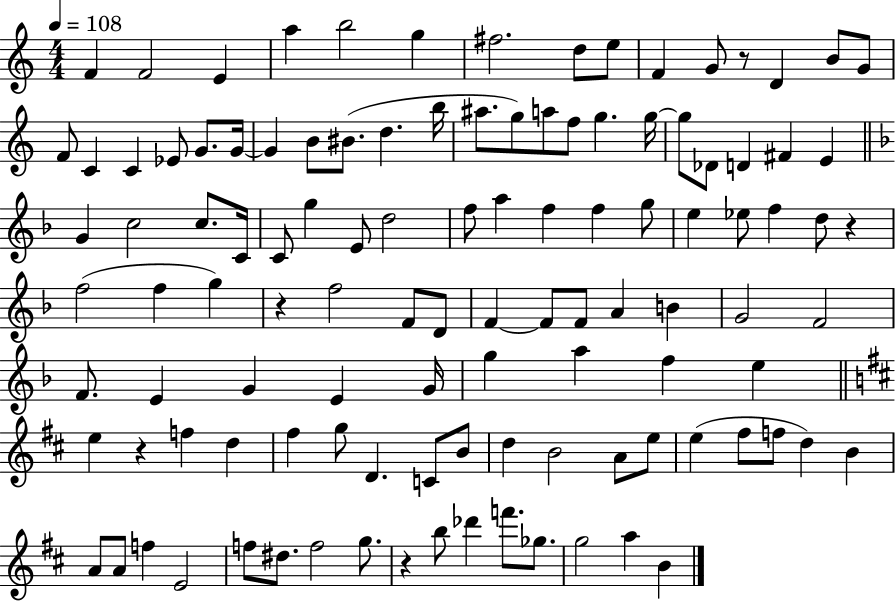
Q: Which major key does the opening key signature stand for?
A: C major